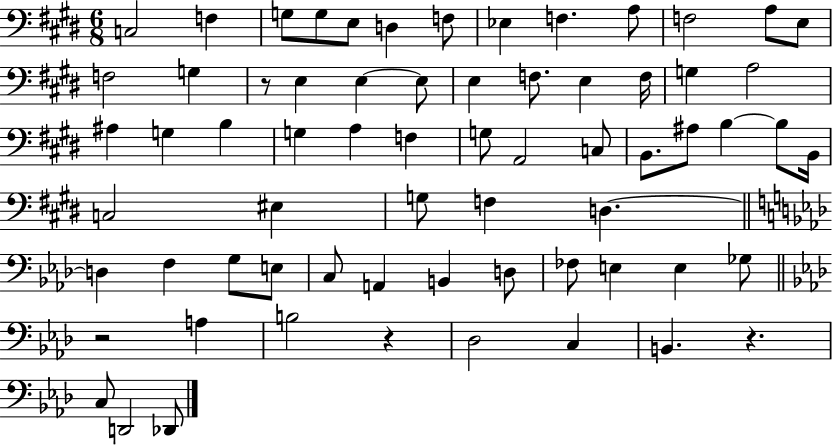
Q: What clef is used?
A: bass